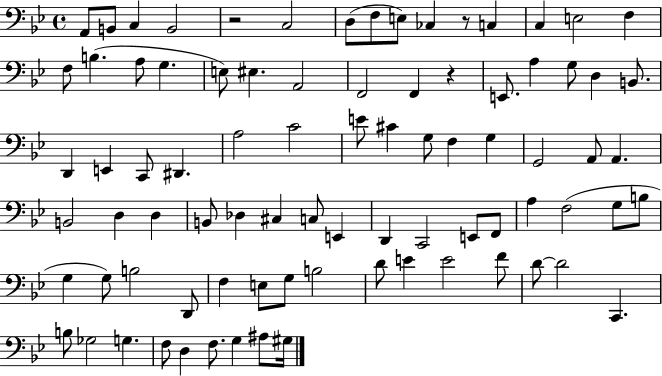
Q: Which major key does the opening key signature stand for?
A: Bb major